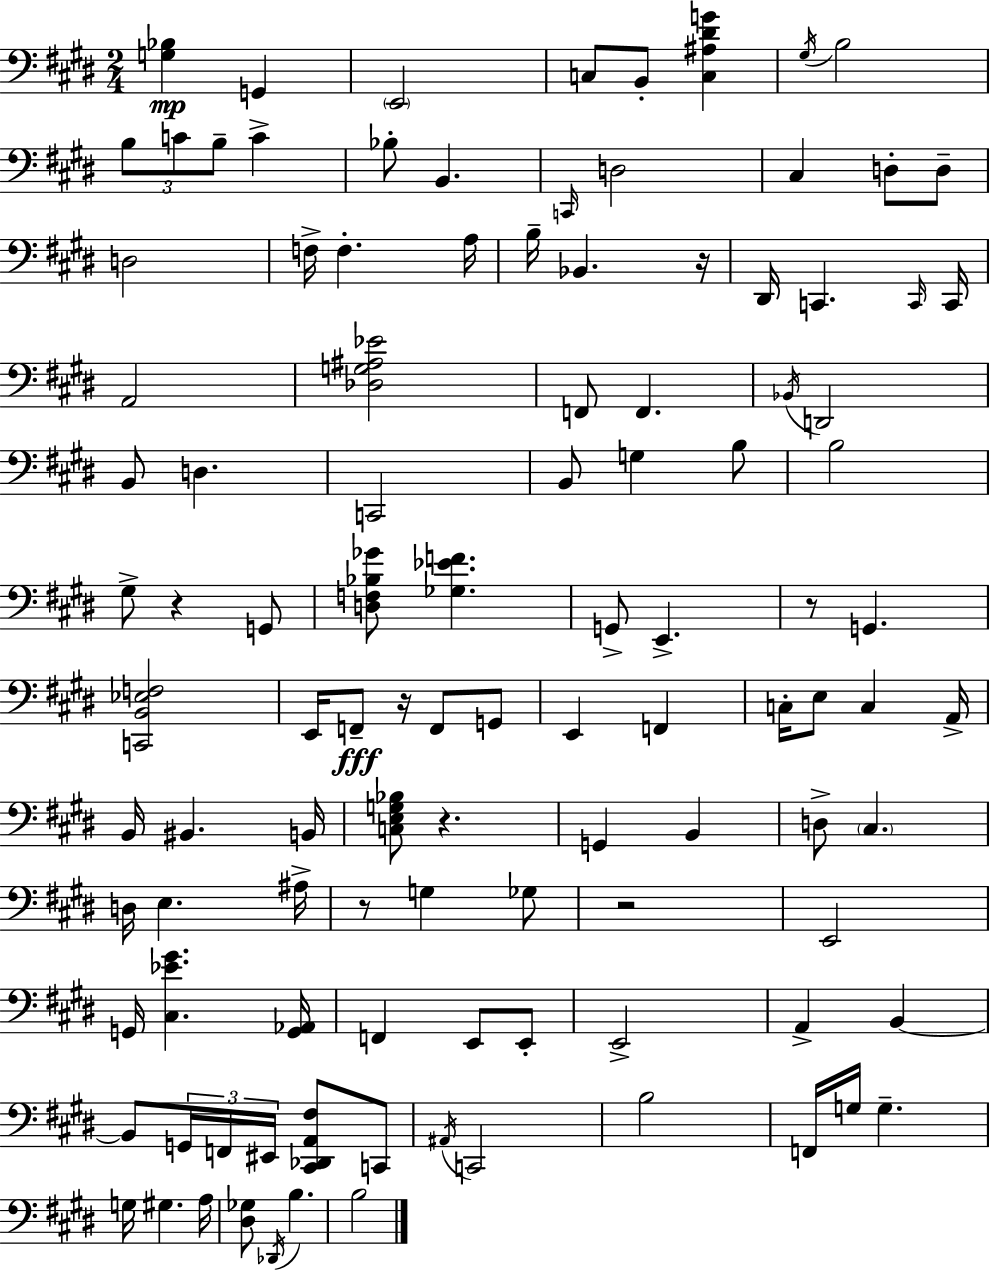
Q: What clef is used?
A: bass